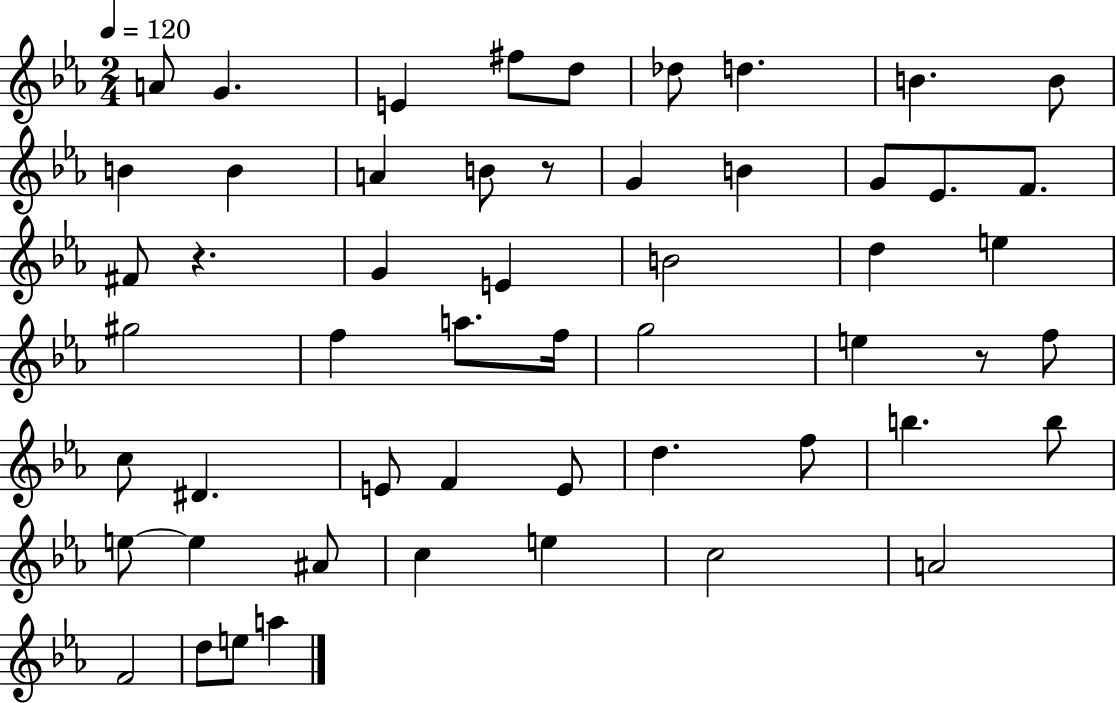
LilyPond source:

{
  \clef treble
  \numericTimeSignature
  \time 2/4
  \key ees \major
  \tempo 4 = 120
  a'8 g'4. | e'4 fis''8 d''8 | des''8 d''4. | b'4. b'8 | \break b'4 b'4 | a'4 b'8 r8 | g'4 b'4 | g'8 ees'8. f'8. | \break fis'8 r4. | g'4 e'4 | b'2 | d''4 e''4 | \break gis''2 | f''4 a''8. f''16 | g''2 | e''4 r8 f''8 | \break c''8 dis'4. | e'8 f'4 e'8 | d''4. f''8 | b''4. b''8 | \break e''8~ e''4 ais'8 | c''4 e''4 | c''2 | a'2 | \break f'2 | d''8 e''8 a''4 | \bar "|."
}